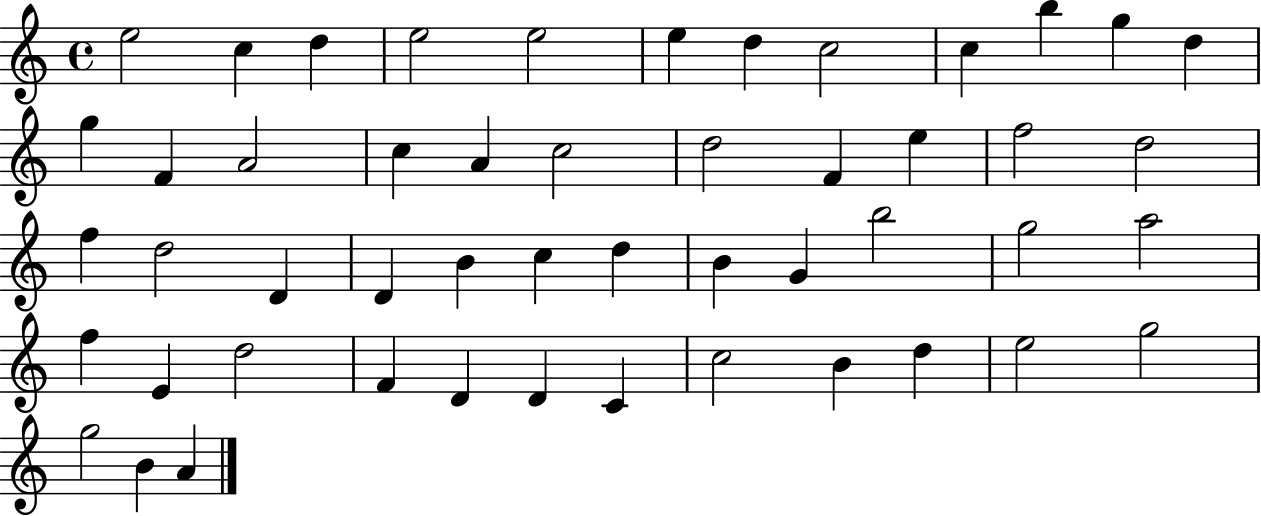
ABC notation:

X:1
T:
M:C
L:1/8
K:C
e4 c2 d2 | e4 e4 | e2 d2 c4 | c2 b2 g2 d2 |
g2 F2 A4 | c2 A2 c4 | d4 F2 e2 | f4 d4 |
f2 d4 D2 | D2 B2 c2 d2 | B2 G2 b4 | g4 a4 |
f2 E2 d4 | F2 D2 D2 C2 | c4 B2 d2 | e4 g4 |
g4 B2 A2 |]